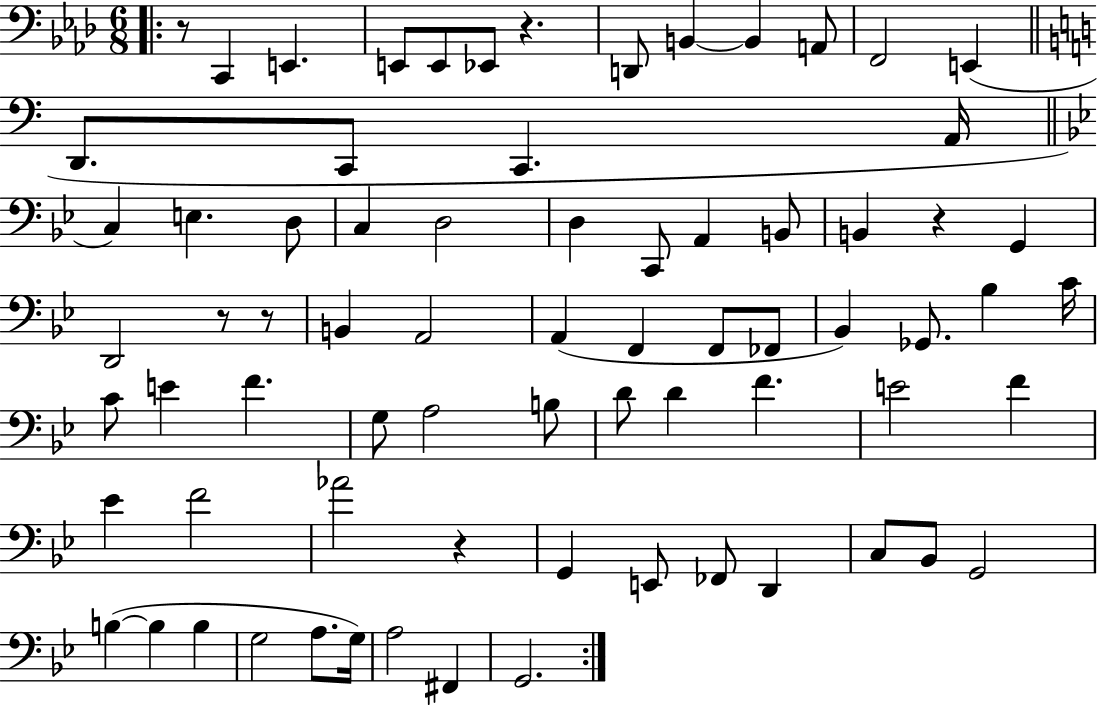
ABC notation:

X:1
T:
M:6/8
L:1/8
K:Ab clef=bass
|: z C,,2 =E,,3 | =E,, =E,, _E,, z3 | =D,, =B,,2- =B,,2 =A,, | F,,4 (=E,,2 ||
K:C clef=bass
D,,3/2 C,, C,,3 A,,/2 ||
K:Gm clef=bass
C,2) =E,3 D, | C,2 D,4 | D,2 C,, A,,2 =B,, | =B,,2 z2 G,,2 |
D,,4 z z | =B,,2 A,,4 | (A,,2 F,,2 F,, _F,, | B,,2) _G,,3/2 B,2 C/2 |
C =E2 F3 | G, A,4 =B, | D D2 F3 | =E4 F2 |
E2 F4 | _A4 z2 | G,,2 =E,, _F,, D,,2 | C, B,, G,,4 |
(=B,2- =B,2 =B,2 | G,4 A,3/2 G,/2) | A,4 ^F,,2 | G,,6 :|